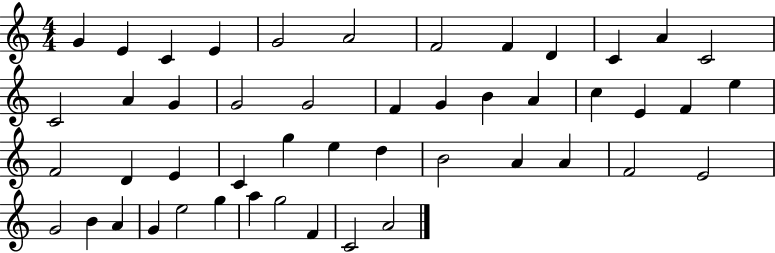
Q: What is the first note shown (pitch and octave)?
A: G4